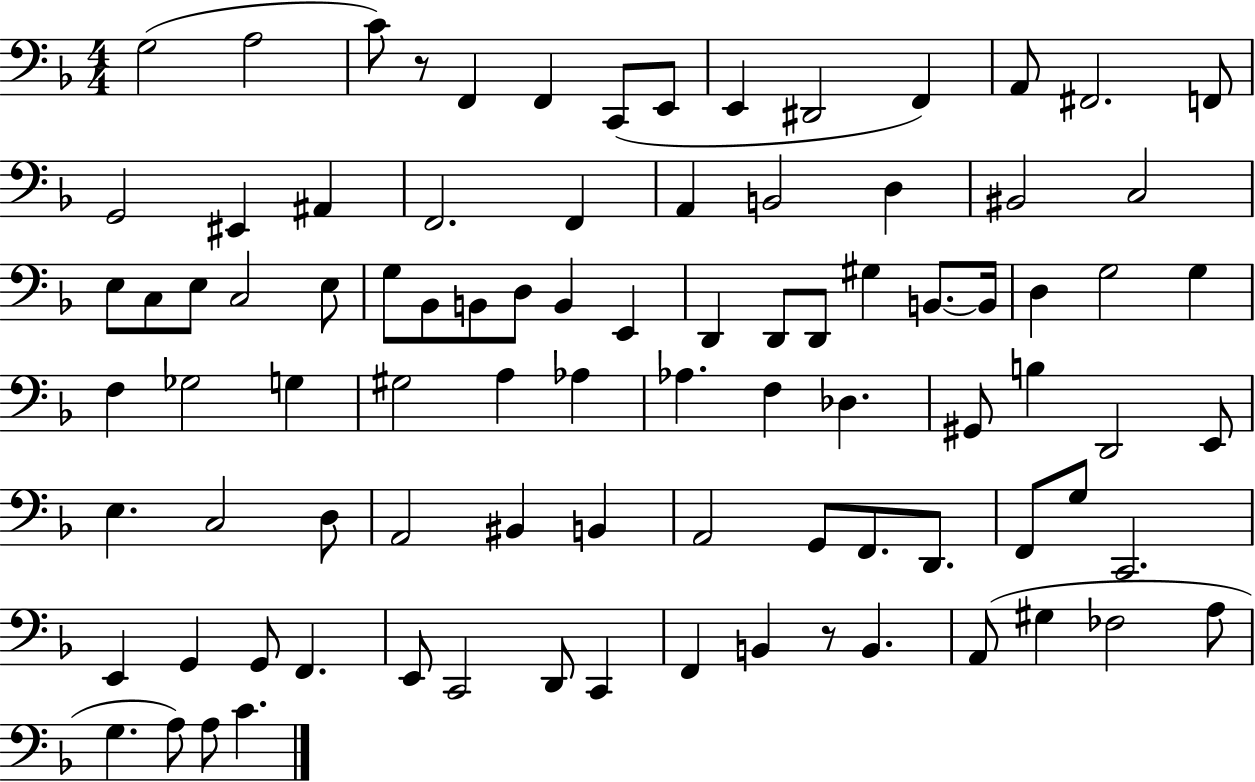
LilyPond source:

{
  \clef bass
  \numericTimeSignature
  \time 4/4
  \key f \major
  g2( a2 | c'8) r8 f,4 f,4 c,8( e,8 | e,4 dis,2 f,4) | a,8 fis,2. f,8 | \break g,2 eis,4 ais,4 | f,2. f,4 | a,4 b,2 d4 | bis,2 c2 | \break e8 c8 e8 c2 e8 | g8 bes,8 b,8 d8 b,4 e,4 | d,4 d,8 d,8 gis4 b,8.~ b,16 | d4 g2 g4 | \break f4 ges2 g4 | gis2 a4 aes4 | aes4. f4 des4. | gis,8 b4 d,2 e,8 | \break e4. c2 d8 | a,2 bis,4 b,4 | a,2 g,8 f,8. d,8. | f,8 g8 c,2. | \break e,4 g,4 g,8 f,4. | e,8 c,2 d,8 c,4 | f,4 b,4 r8 b,4. | a,8( gis4 fes2 a8 | \break g4. a8) a8 c'4. | \bar "|."
}